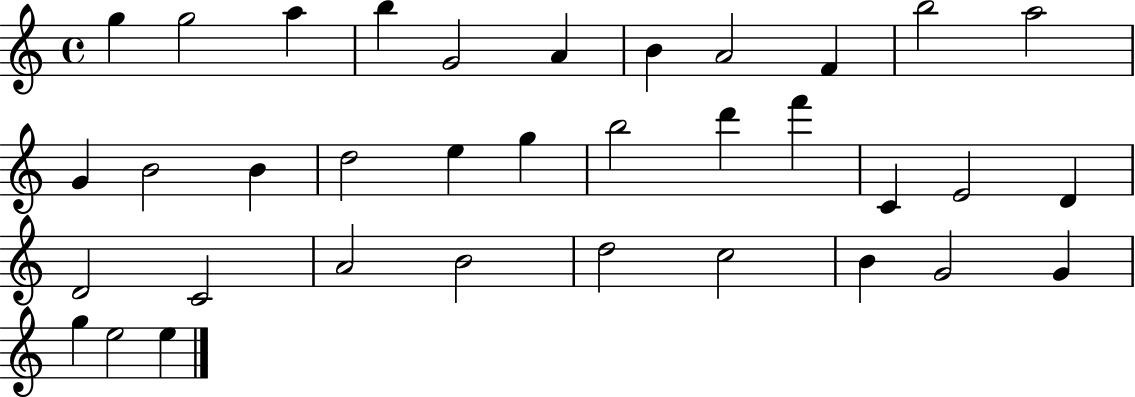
X:1
T:
M:C
L:1/8
K:C
g2 g4 a2 | b2 G4 A2 | B2 A4 F2 | b4 a4 |
G2 B4 B2 | d4 e2 g2 | b4 d'2 f'2 | C2 E4 D2 |
D4 C4 | A4 B4 | d4 c4 | B2 G4 G2 |
g2 e4 e2 |]